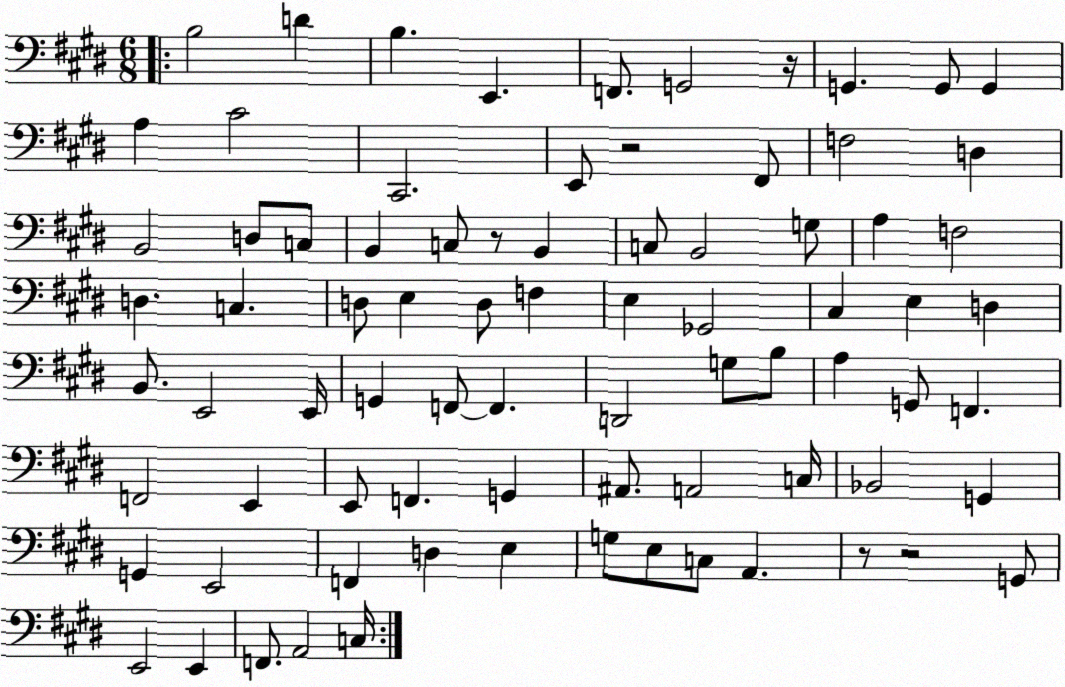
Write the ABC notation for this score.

X:1
T:
M:6/8
L:1/8
K:E clef=bass
|: B,4 =D2 | B,3 E,,3 | =F,,3/2 =G,,4 z/2 | =G,,3 =G,, =G,,2 |
A,2 C4 | C,,6 | E,, z4 F,, | =F,4 =D,2 |
B,,4 =D, =C, | B,,2 =C, z B,,2 | =C, B,,4 =G, | A,2 =F,4 |
=D,3 =C,3 | =D, E,2 =D, =F,2 | E,2 _G,,4 | C,2 E,2 =D,2 |
B,,3/2 E,,4 E,,/2 | =G,,2 =F,,- =F,,3 | =D,,4 =G, B, | A,2 =G,, =F,,3 |
=F,,4 E,,2 | E,, =F,,3 =G,,2 | ^A,,3/2 =A,,4 =C,/2 | _B,,4 =G,,2 |
=G,,2 E,,4 | =F,,2 =D,2 E,2 | =G, E, =C, A,,3 | z z4 =G,, |
E,,4 E,,2 | =F,,3/2 A,,4 =C,/2 :|